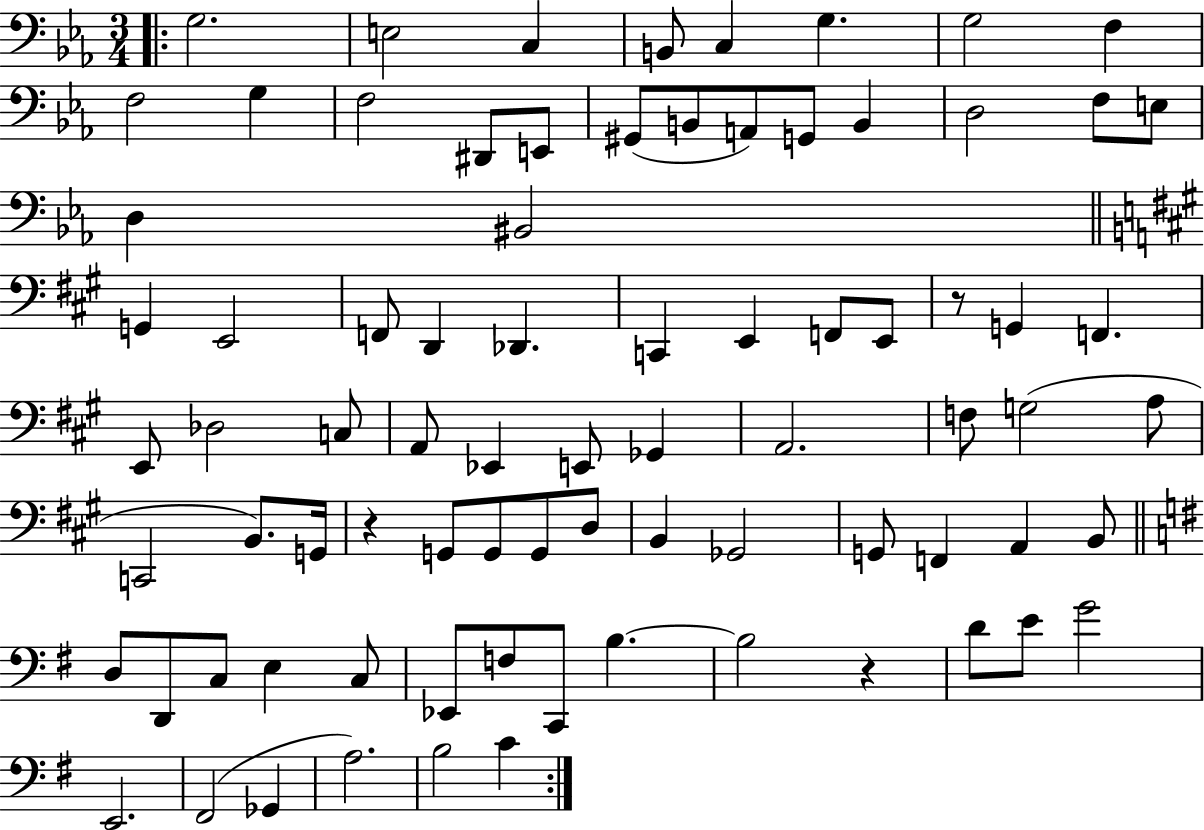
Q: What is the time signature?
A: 3/4